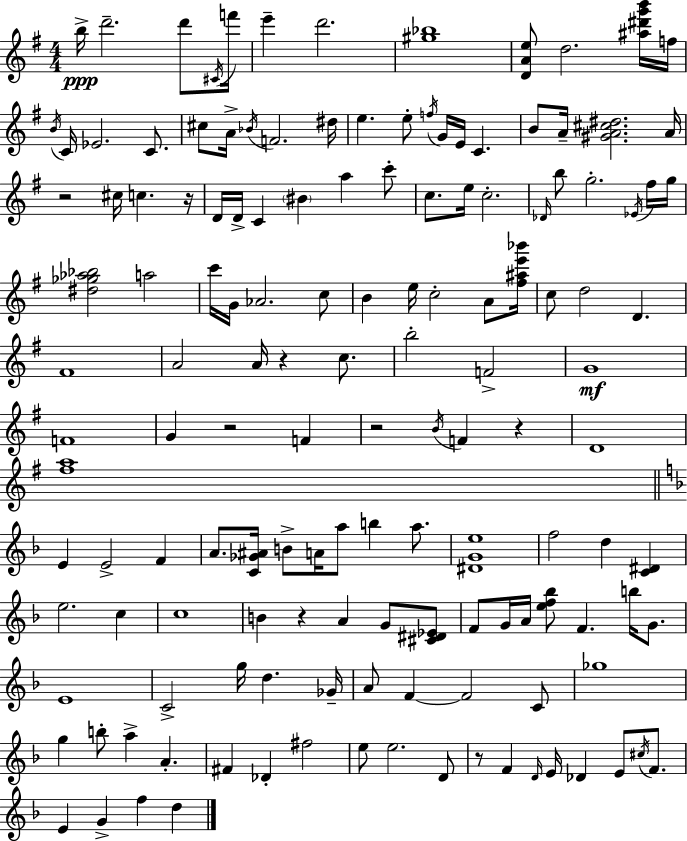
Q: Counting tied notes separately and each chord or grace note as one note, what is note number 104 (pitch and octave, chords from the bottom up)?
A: G4